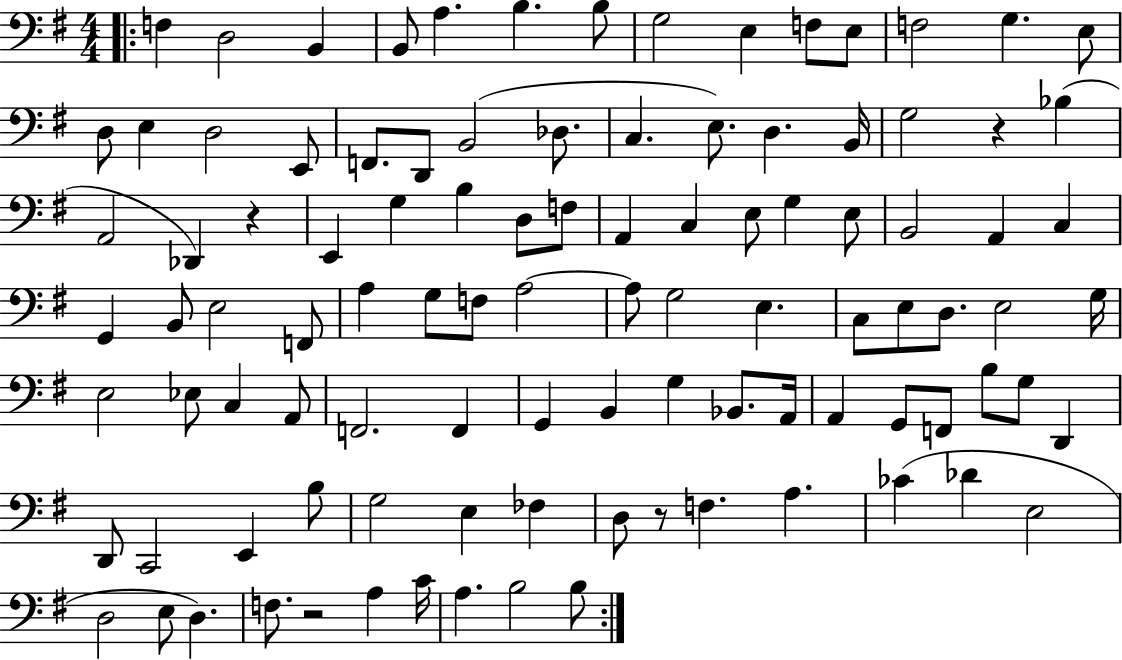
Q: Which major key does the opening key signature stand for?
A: G major